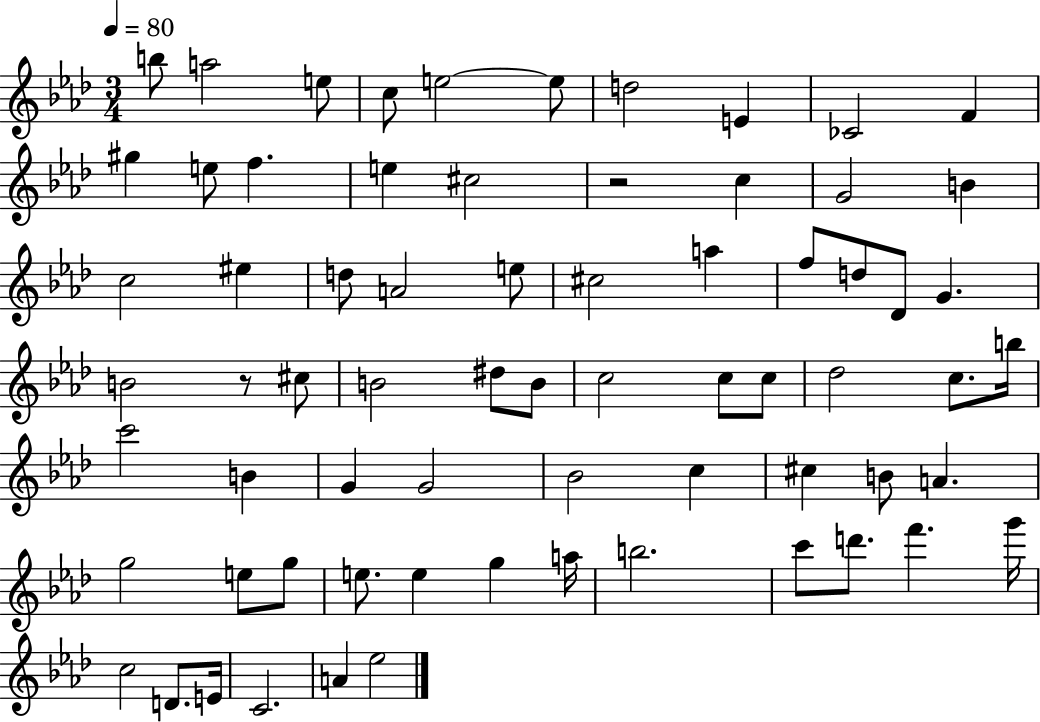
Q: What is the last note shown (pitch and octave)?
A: Eb5